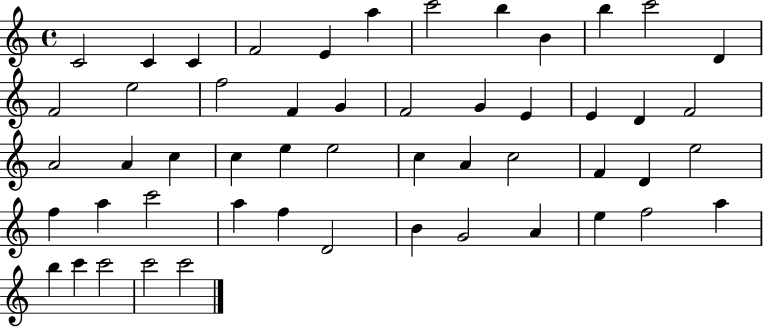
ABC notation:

X:1
T:
M:C
L:1/8
K:C
C4 C2 C2 | F4 E2 a2 | c'4 b2 B2 | b2 c'4 D2 |
F4 e4 | f4 F2 G2 | F4 G2 E2 | E2 D2 F4 |
A4 A2 c2 | c2 e2 e4 | c2 A2 c4 | F2 D2 e4 |
f2 a2 c'4 | a2 f2 D4 | B2 G4 A2 | e2 f4 a2 |
b2 c'2 c'4 | c'4 c'4 |]